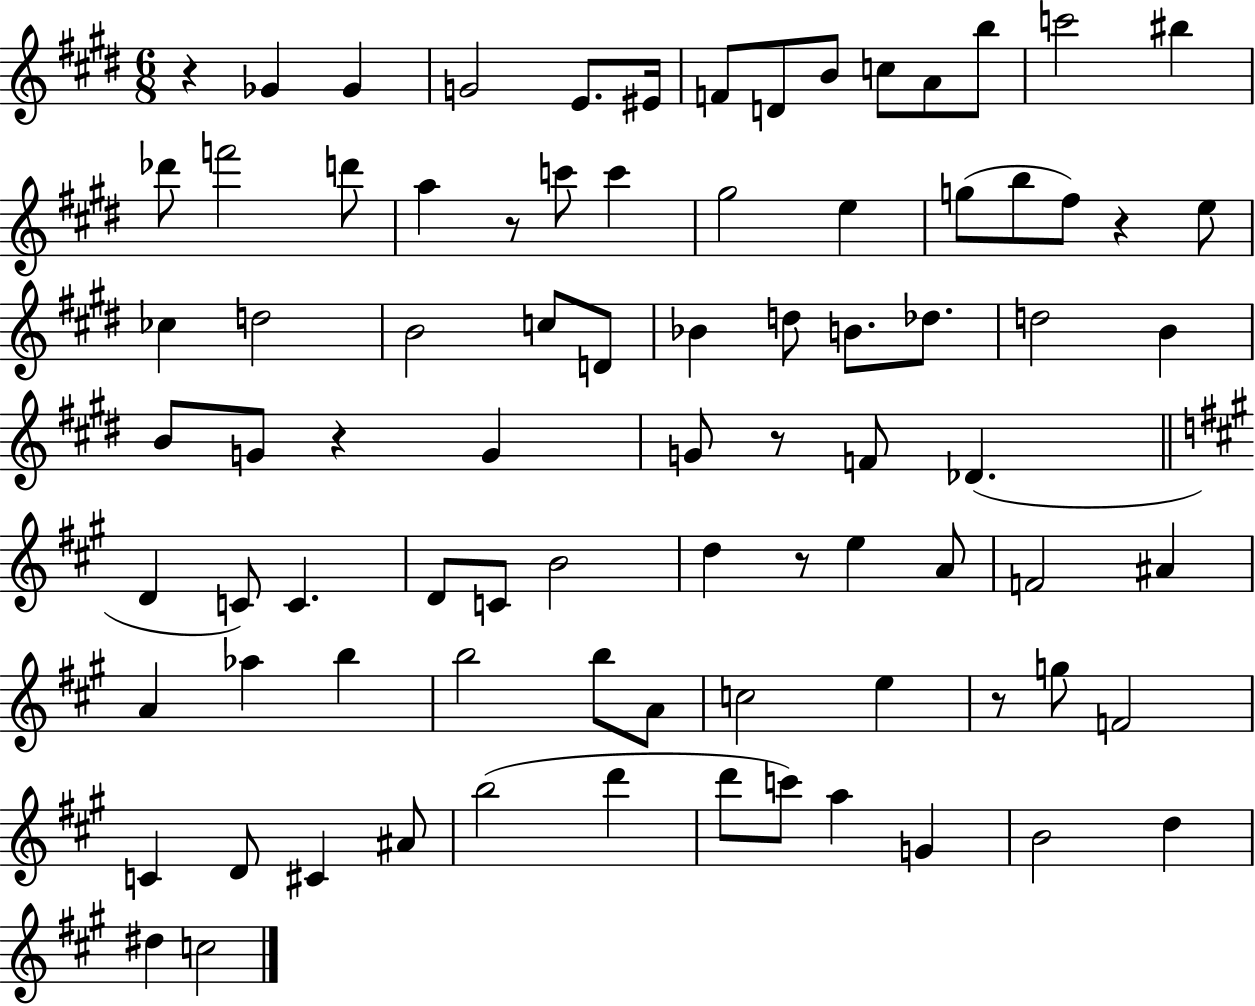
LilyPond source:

{
  \clef treble
  \numericTimeSignature
  \time 6/8
  \key e \major
  r4 ges'4 ges'4 | g'2 e'8. eis'16 | f'8 d'8 b'8 c''8 a'8 b''8 | c'''2 bis''4 | \break des'''8 f'''2 d'''8 | a''4 r8 c'''8 c'''4 | gis''2 e''4 | g''8( b''8 fis''8) r4 e''8 | \break ces''4 d''2 | b'2 c''8 d'8 | bes'4 d''8 b'8. des''8. | d''2 b'4 | \break b'8 g'8 r4 g'4 | g'8 r8 f'8 des'4.( | \bar "||" \break \key a \major d'4 c'8) c'4. | d'8 c'8 b'2 | d''4 r8 e''4 a'8 | f'2 ais'4 | \break a'4 aes''4 b''4 | b''2 b''8 a'8 | c''2 e''4 | r8 g''8 f'2 | \break c'4 d'8 cis'4 ais'8 | b''2( d'''4 | d'''8 c'''8) a''4 g'4 | b'2 d''4 | \break dis''4 c''2 | \bar "|."
}